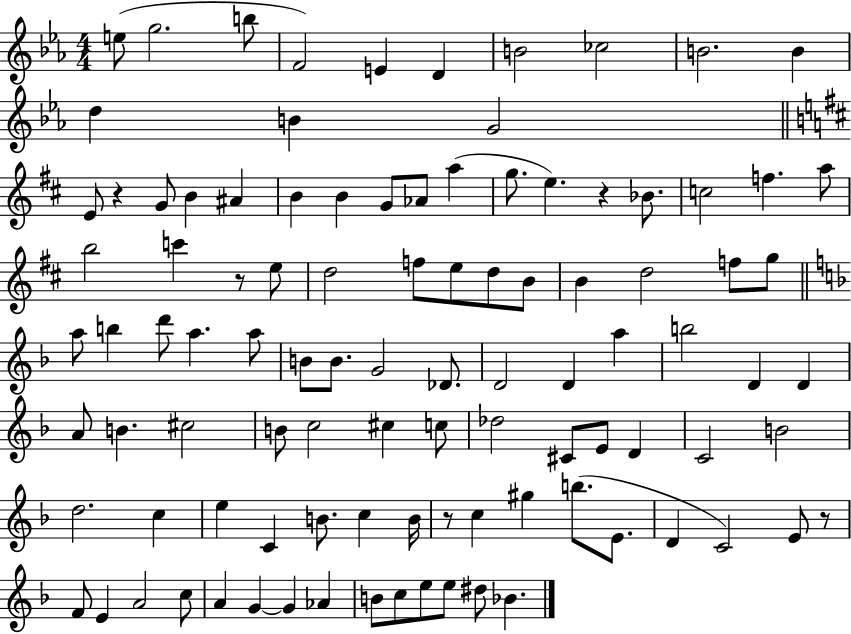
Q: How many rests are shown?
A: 5